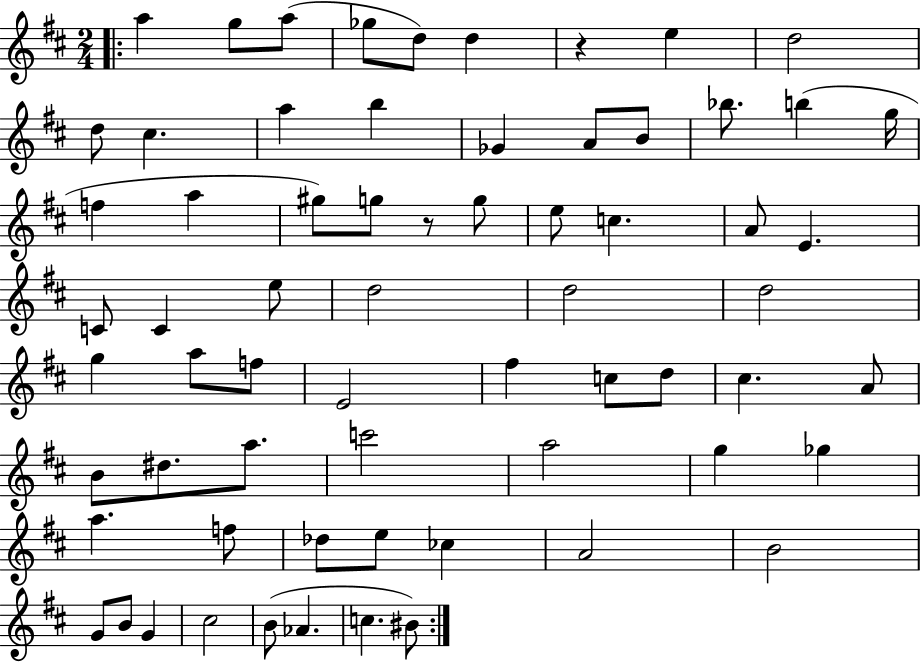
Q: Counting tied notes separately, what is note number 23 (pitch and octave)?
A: G5